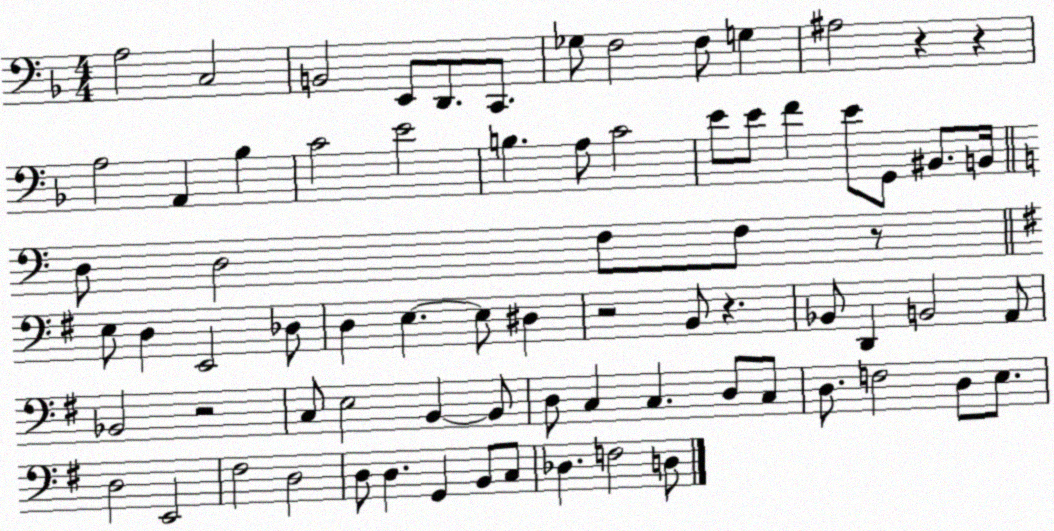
X:1
T:
M:4/4
L:1/8
K:F clef=bass
A,4 C,4 | =B,,4 E,, D,,3/2 C,,3/2 | _G, F,4 F, =G,2 | ^A,4 z2 z2 |
A,4 A,,2 B,2 | C4 E4 | =B,3 A, C4 | E E F2 E G,, ^B,,3/2 =B,,/2 ||
K:C clef=bass
D, D,4 F, F, z ||
K:G clef=bass
E, D,2 E,,4 _D, | D,2 E,3- E, ^D,2 | z4 B,, z3 | _B,, D,,2 =B,,4 A,, |
_B,,4 z4 | C, E,4 B,,2- B,, | D, C,2 C,3 D, C, | D,3/2 =F,4 D, E,3/2 |
D,4 E,,4 | F,4 D,4 | D, D,3 G,,2 B,, C, | _D,3 =F,4 =D, |]